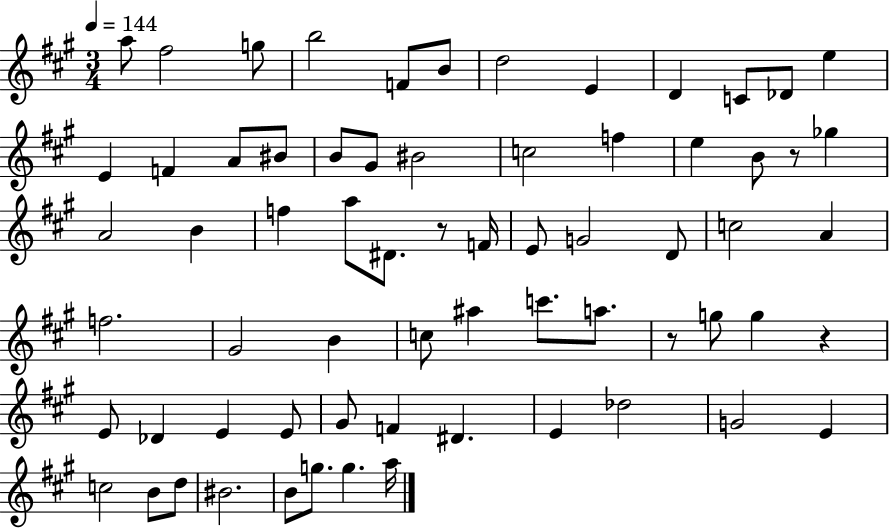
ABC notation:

X:1
T:
M:3/4
L:1/8
Q:1/4=144
K:A
a f4 =g | b4 =F B | d4 E2 | D2 =C _D e2 |
E2 =F2 A ^B | B G ^B4 | =c4 =f2 | e2 B z _g2 |
A4 B2 | =f2 a ^D3/2 z =F/2 | E =G4 D | =c4 A2 |
=f6 | G4 B2 | =c ^a2 =c'3/2 =a3/2 | z =g =g2 z2 |
E _D2 E2 E | G =F2 ^D3 | E2 _d4 | =G4 E2 |
=c4 B d | ^B6 | B =g3/2 =g3 a/2 |]